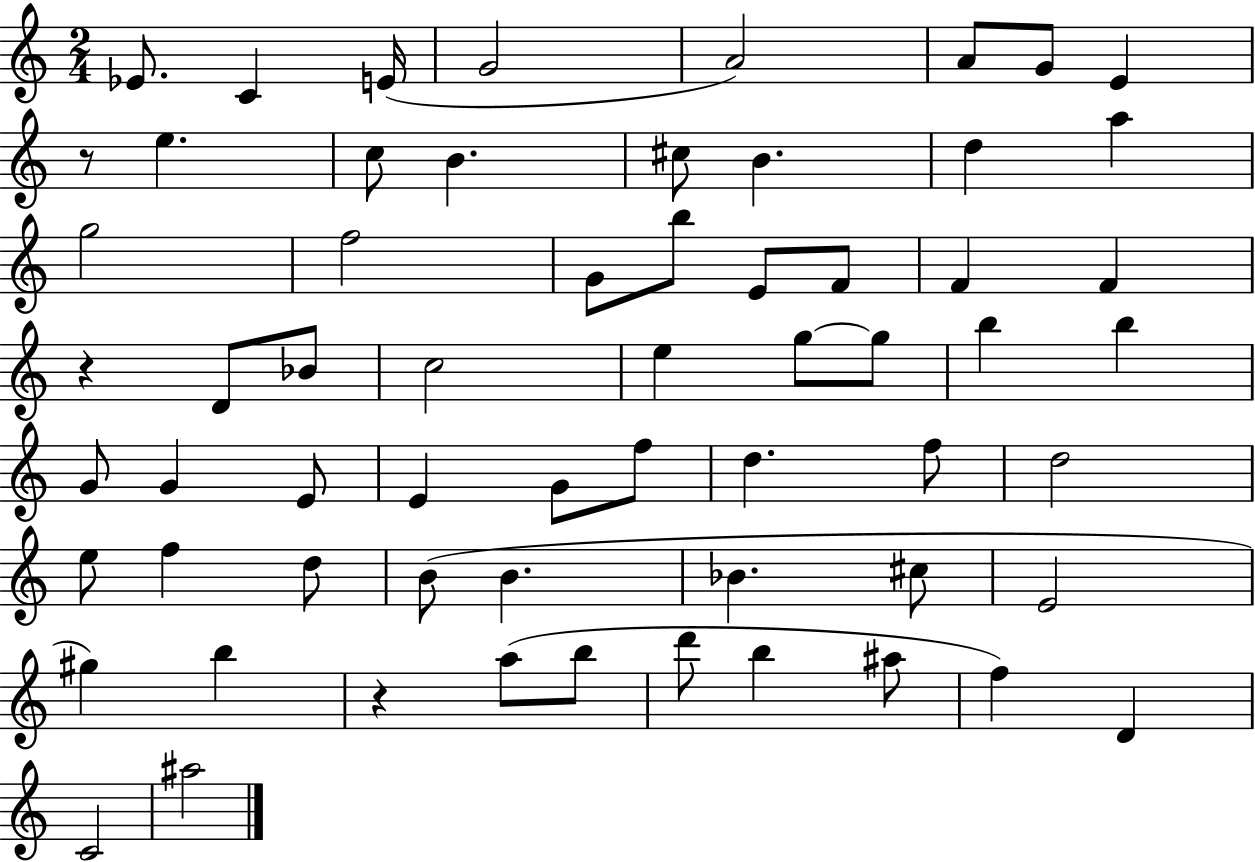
X:1
T:
M:2/4
L:1/8
K:C
_E3/2 C2 (=E/2 | G4 | A4) | A G E2 |
z e3 | c B3 | ^c B3 | d2 a2 |
g4 | f4 | G b E F | F2 F2 |
z2 D _B | c4 | e2 g- g | b2 b2 |
G G2 E | E2 G f | d3 f | d4 |
e f2 d | (B B3 | _B3 ^c | E4 |
^g2) b2 | z2 (a b | d' b2 ^a | f2) D2 |
C4 | ^a4 |]